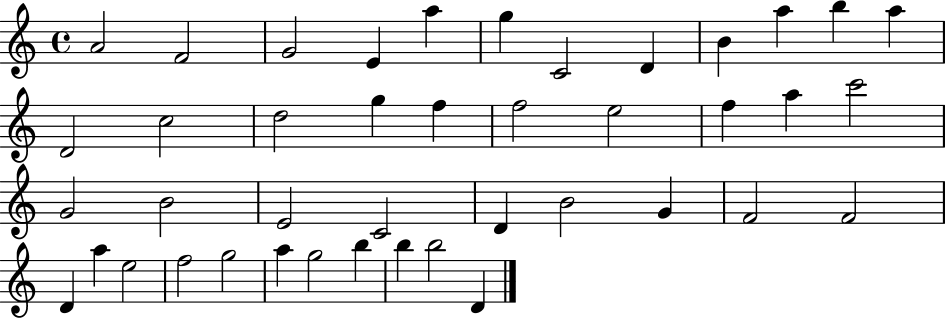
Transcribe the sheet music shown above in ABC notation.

X:1
T:
M:C
L:1/8
K:C
A4 F4 | G4 E2 a2 | g2 C4 D2 | B2 a2 b2 a2 |
D4 c4 | d4 g2 f2 | f4 e4 | f2 a2 c'4 |
G4 B4 | E4 C4 | D2 B4 G2 | F4 F4 |
D2 a2 e4 | f4 g4 | a2 g4 b2 | b2 b4 D2 |]